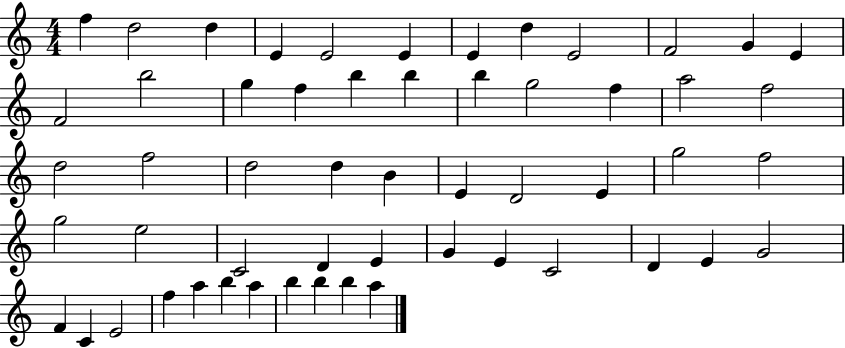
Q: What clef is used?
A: treble